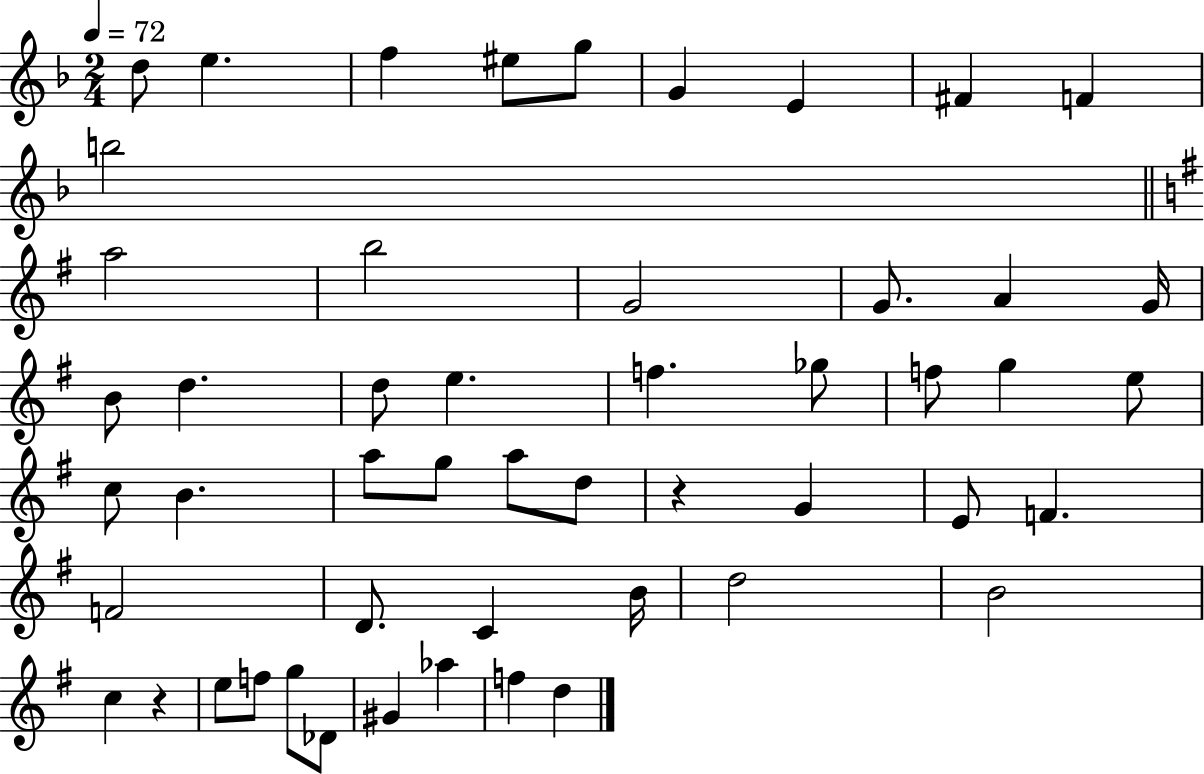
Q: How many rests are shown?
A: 2